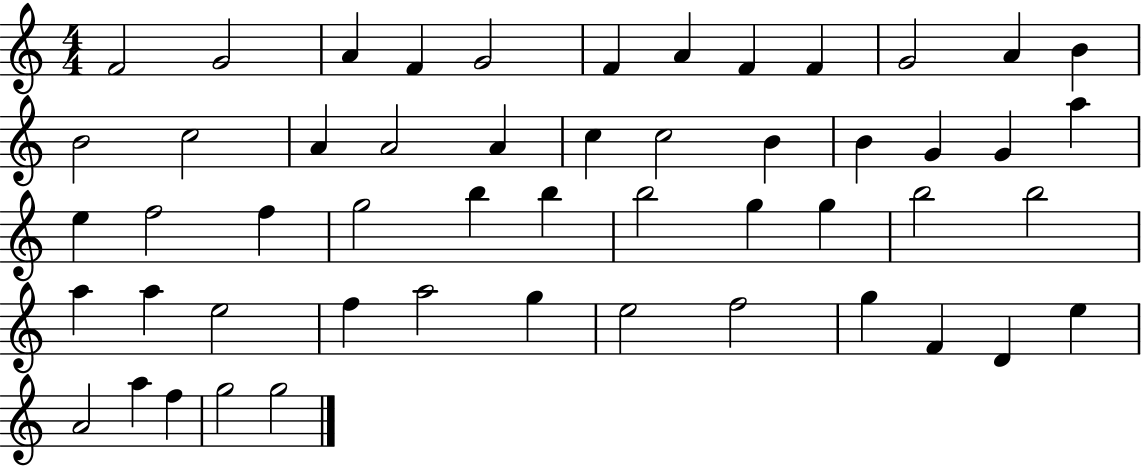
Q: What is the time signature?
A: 4/4